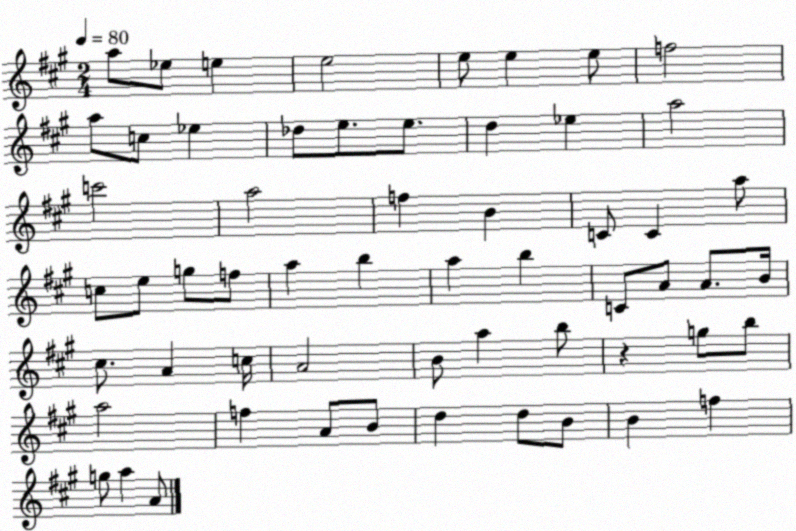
X:1
T:
M:2/4
L:1/8
Q:1/4=80
K:A
a _e =e2 | e4 | e e2 e | =f4 |
a =c _e2 | _d e3/2 e3/2 | d2 _e2 | a4 |
=c'4 | a4 | =f2 B2 | =C =C2 a |
=c e =g =f | a2 b2 | a2 b2 | =C A A3/2 B/2 |
c3/2 A2 =c/2 | A4 | B a2 b | z2 =g b |
a4 | =f2 A B | d2 d B | B2 =f2 |
=g a2 A |]